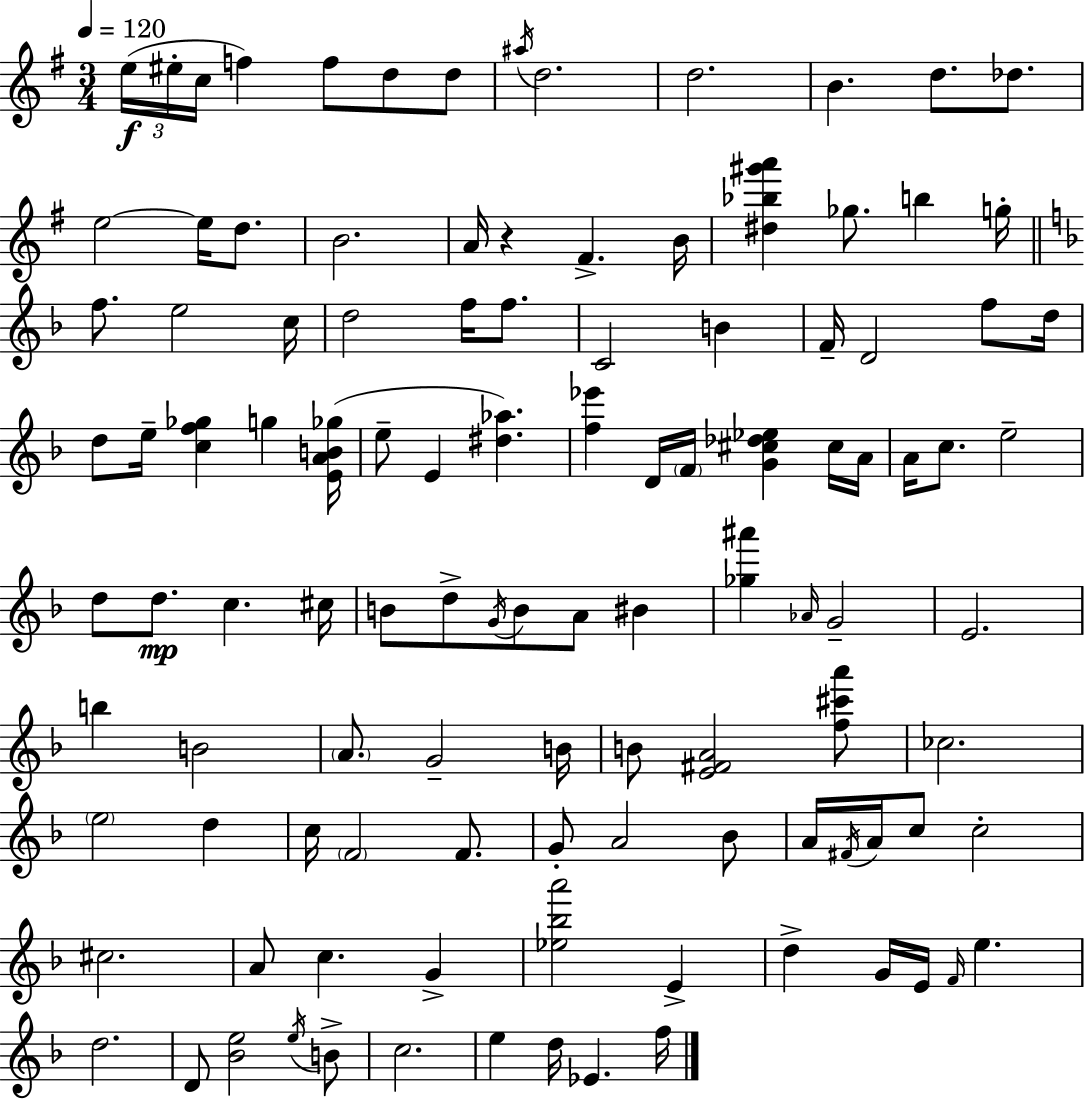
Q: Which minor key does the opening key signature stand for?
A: E minor